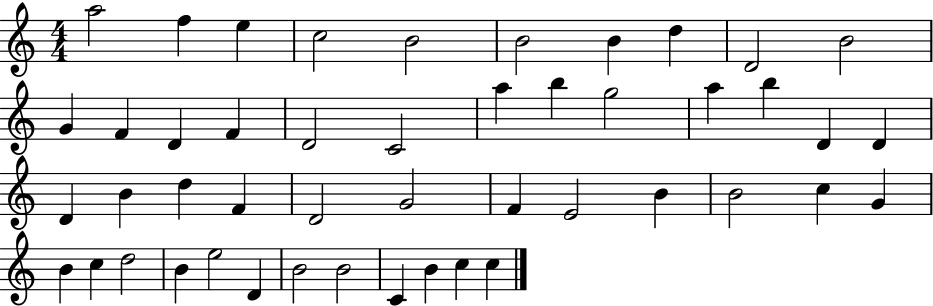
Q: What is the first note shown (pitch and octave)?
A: A5